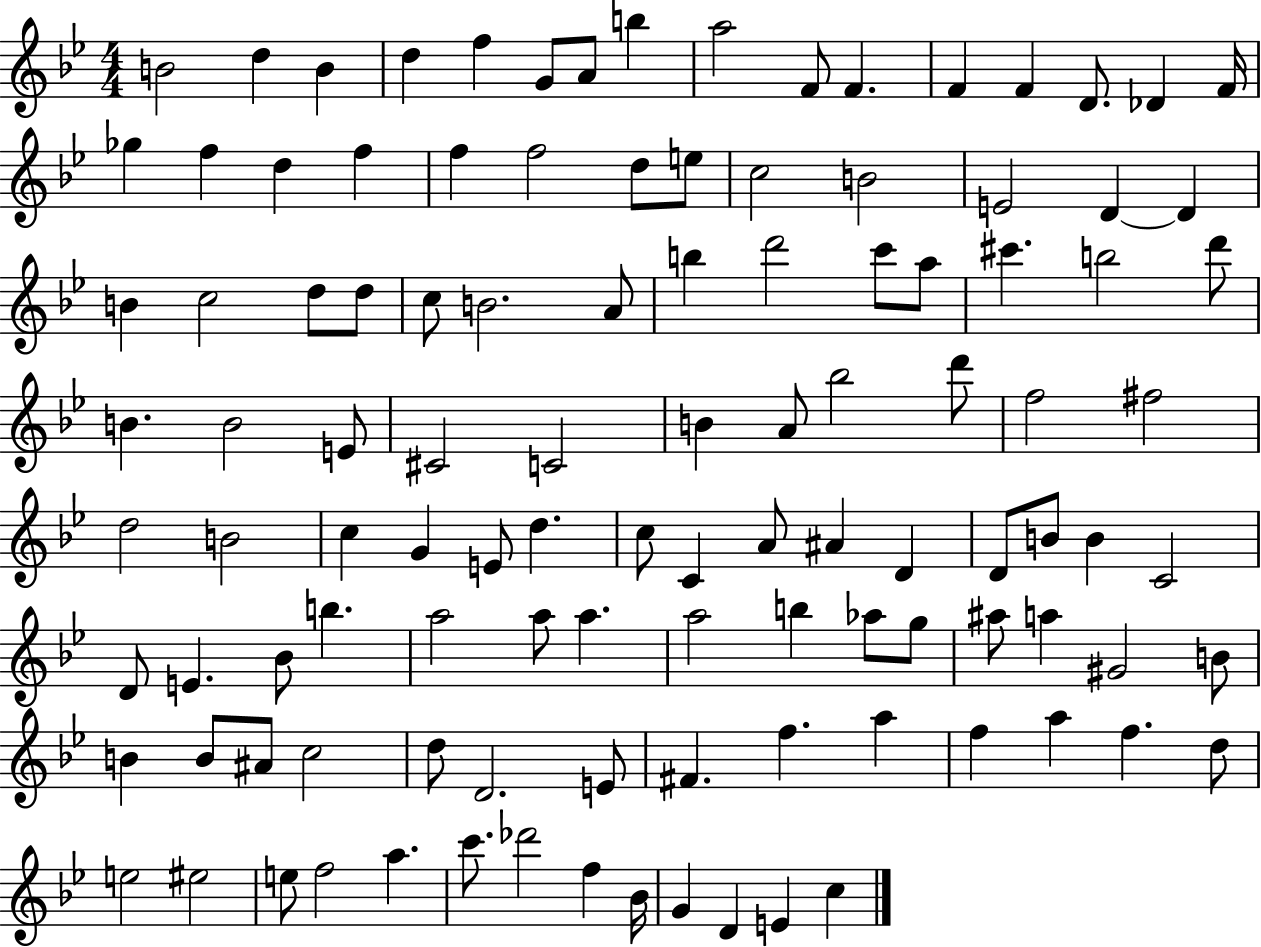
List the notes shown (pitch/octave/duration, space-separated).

B4/h D5/q B4/q D5/q F5/q G4/e A4/e B5/q A5/h F4/e F4/q. F4/q F4/q D4/e. Db4/q F4/s Gb5/q F5/q D5/q F5/q F5/q F5/h D5/e E5/e C5/h B4/h E4/h D4/q D4/q B4/q C5/h D5/e D5/e C5/e B4/h. A4/e B5/q D6/h C6/e A5/e C#6/q. B5/h D6/e B4/q. B4/h E4/e C#4/h C4/h B4/q A4/e Bb5/h D6/e F5/h F#5/h D5/h B4/h C5/q G4/q E4/e D5/q. C5/e C4/q A4/e A#4/q D4/q D4/e B4/e B4/q C4/h D4/e E4/q. Bb4/e B5/q. A5/h A5/e A5/q. A5/h B5/q Ab5/e G5/e A#5/e A5/q G#4/h B4/e B4/q B4/e A#4/e C5/h D5/e D4/h. E4/e F#4/q. F5/q. A5/q F5/q A5/q F5/q. D5/e E5/h E#5/h E5/e F5/h A5/q. C6/e. Db6/h F5/q Bb4/s G4/q D4/q E4/q C5/q